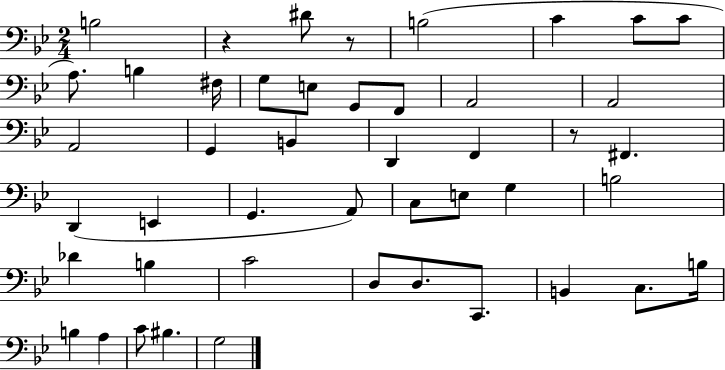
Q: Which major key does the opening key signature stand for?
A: Bb major